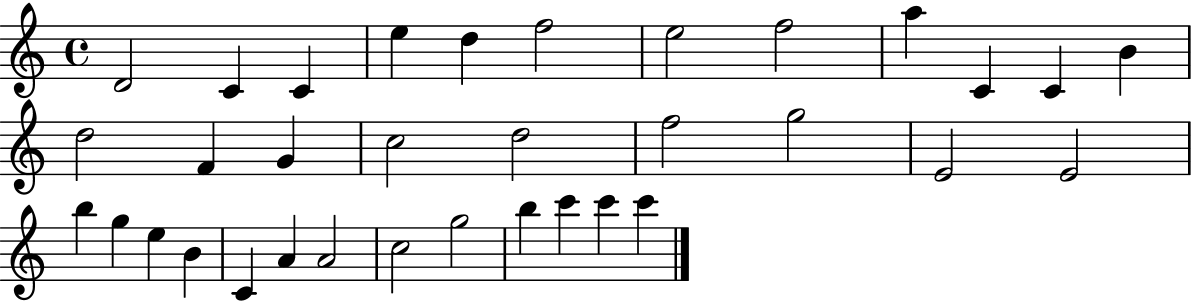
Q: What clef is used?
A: treble